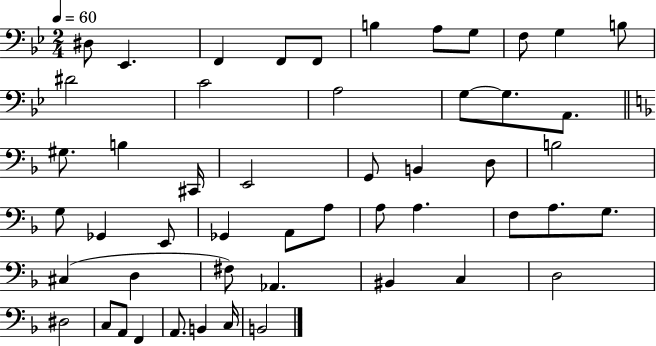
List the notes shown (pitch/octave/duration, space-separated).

D#3/e Eb2/q. F2/q F2/e F2/e B3/q A3/e G3/e F3/e G3/q B3/e D#4/h C4/h A3/h G3/e G3/e. A2/e. G#3/e. B3/q C#2/s E2/h G2/e B2/q D3/e B3/h G3/e Gb2/q E2/e Gb2/q A2/e A3/e A3/e A3/q. F3/e A3/e. G3/e. C#3/q D3/q F#3/e Ab2/q. B#2/q C3/q D3/h D#3/h C3/e A2/e F2/q A2/e. B2/q C3/s B2/h